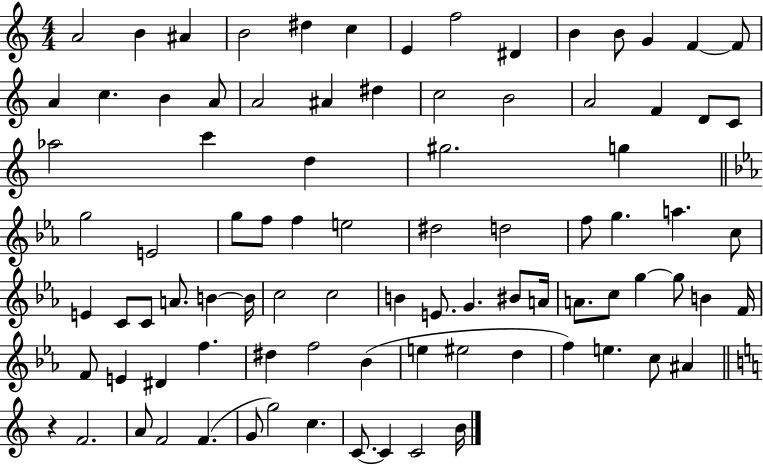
A4/h B4/q A#4/q B4/h D#5/q C5/q E4/q F5/h D#4/q B4/q B4/e G4/q F4/q F4/e A4/q C5/q. B4/q A4/e A4/h A#4/q D#5/q C5/h B4/h A4/h F4/q D4/e C4/e Ab5/h C6/q D5/q G#5/h. G5/q G5/h E4/h G5/e F5/e F5/q E5/h D#5/h D5/h F5/e G5/q. A5/q. C5/e E4/q C4/e C4/e A4/e. B4/q B4/s C5/h C5/h B4/q E4/e. G4/q. B#4/e A4/s A4/e. C5/e G5/q G5/e B4/q F4/s F4/e E4/q D#4/q F5/q. D#5/q F5/h Bb4/q E5/q E#5/h D5/q F5/q E5/q. C5/e A#4/q R/q F4/h. A4/e F4/h F4/q. G4/e G5/h C5/q. C4/e. C4/q C4/h B4/s